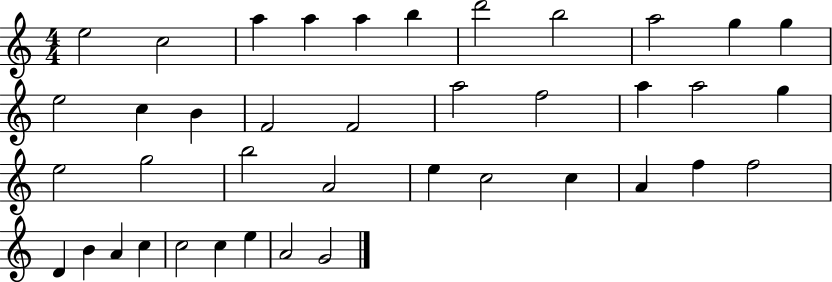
{
  \clef treble
  \numericTimeSignature
  \time 4/4
  \key c \major
  e''2 c''2 | a''4 a''4 a''4 b''4 | d'''2 b''2 | a''2 g''4 g''4 | \break e''2 c''4 b'4 | f'2 f'2 | a''2 f''2 | a''4 a''2 g''4 | \break e''2 g''2 | b''2 a'2 | e''4 c''2 c''4 | a'4 f''4 f''2 | \break d'4 b'4 a'4 c''4 | c''2 c''4 e''4 | a'2 g'2 | \bar "|."
}